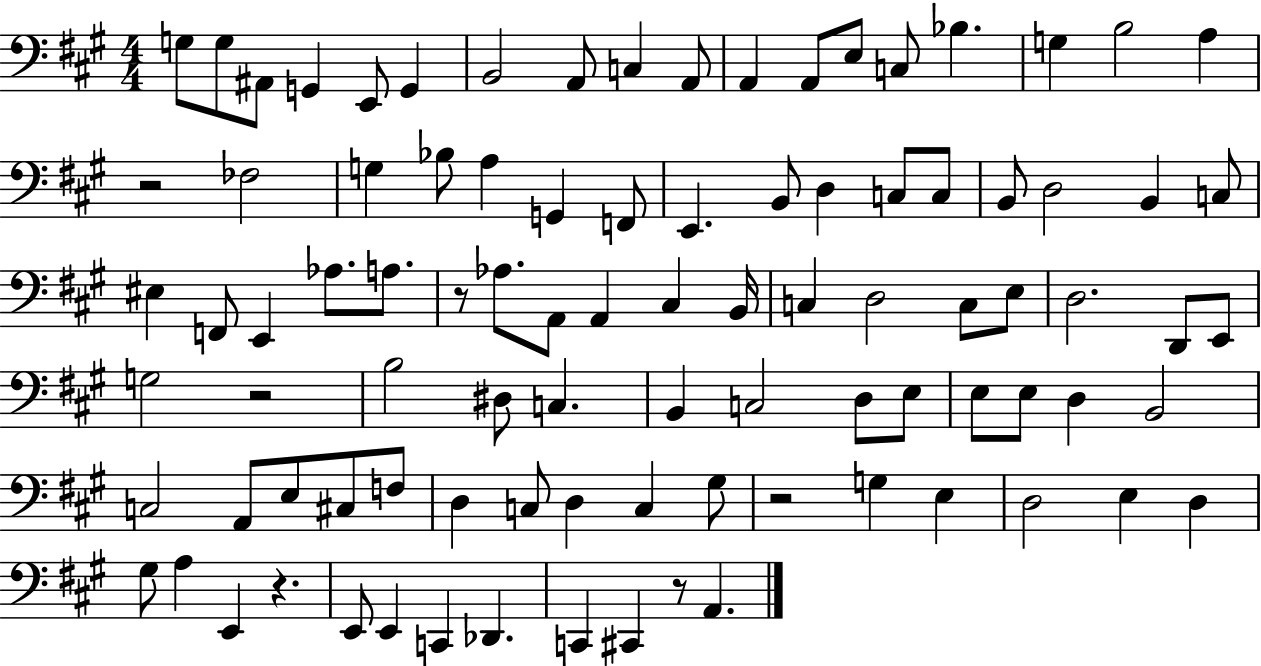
{
  \clef bass
  \numericTimeSignature
  \time 4/4
  \key a \major
  g8 g8 ais,8 g,4 e,8 g,4 | b,2 a,8 c4 a,8 | a,4 a,8 e8 c8 bes4. | g4 b2 a4 | \break r2 fes2 | g4 bes8 a4 g,4 f,8 | e,4. b,8 d4 c8 c8 | b,8 d2 b,4 c8 | \break eis4 f,8 e,4 aes8. a8. | r8 aes8. a,8 a,4 cis4 b,16 | c4 d2 c8 e8 | d2. d,8 e,8 | \break g2 r2 | b2 dis8 c4. | b,4 c2 d8 e8 | e8 e8 d4 b,2 | \break c2 a,8 e8 cis8 f8 | d4 c8 d4 c4 gis8 | r2 g4 e4 | d2 e4 d4 | \break gis8 a4 e,4 r4. | e,8 e,4 c,4 des,4. | c,4 cis,4 r8 a,4. | \bar "|."
}